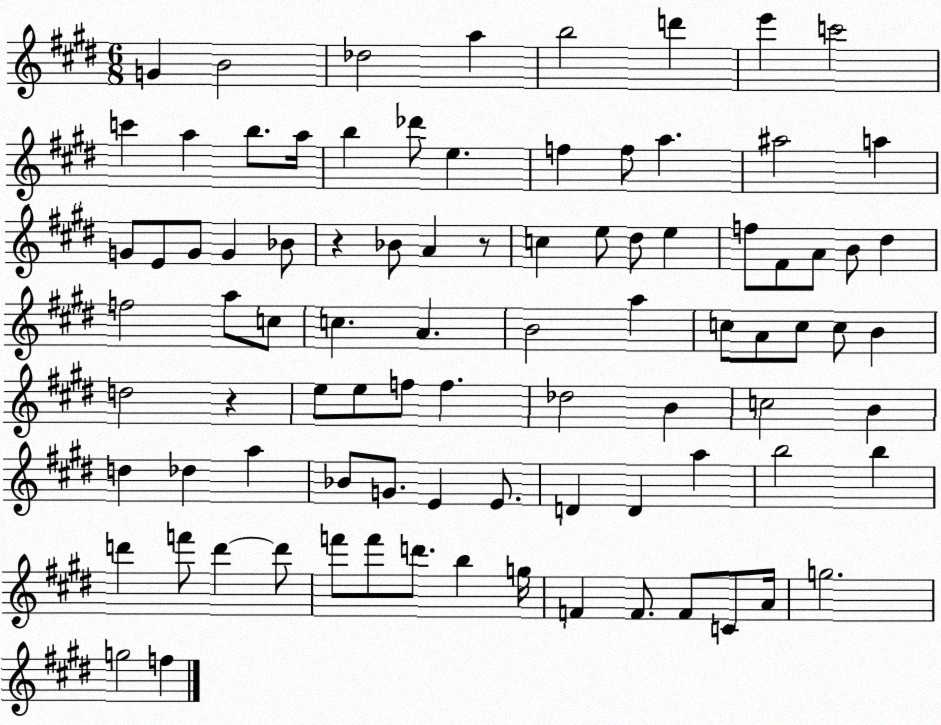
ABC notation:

X:1
T:
M:6/8
L:1/8
K:E
=G2 B4 | _d4 a2 | b4 =d'2 | e'2 =c'4 |
=c'2 a2 b3/2 a/2 | b2 _d' e3 | =f2 =f a3 | ^a4 =a2 |
=G E =G =G2 _B | z2 _B A2 z | =c2 e d e2 | =f ^F A B d2 |
=f4 a =c | =c3 A3 | B4 a2 | =c A =c =c B2 |
=d4 z2 | e e =f =f3 | _d4 B2 | =c4 B2 |
=d2 _d2 a2 | _B =G3/2 E2 E3/2 | =D2 =D2 a2 | b4 b2 |
=d'2 =f' =d'2- =d' | =f' =f' =d'3/2 b2 =g/2 | =F2 =F3/2 =F =C A/2 | =g6 |
=g4 =f2 |]